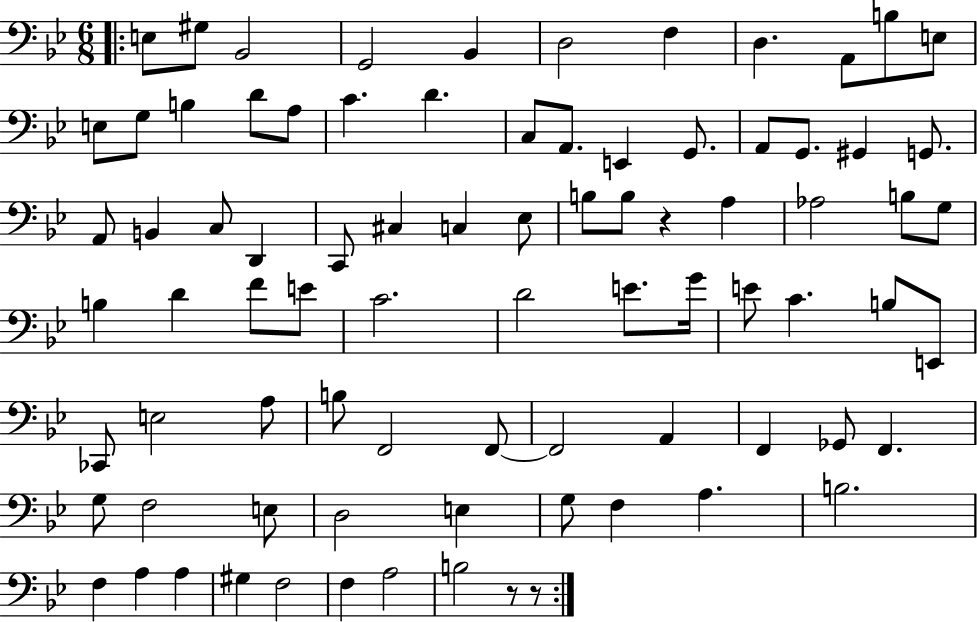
{
  \clef bass
  \numericTimeSignature
  \time 6/8
  \key bes \major
  \repeat volta 2 { \bar ".|:" e8 gis8 bes,2 | g,2 bes,4 | d2 f4 | d4. a,8 b8 e8 | \break e8 g8 b4 d'8 a8 | c'4. d'4. | c8 a,8. e,4 g,8. | a,8 g,8. gis,4 g,8. | \break a,8 b,4 c8 d,4 | c,8 cis4 c4 ees8 | b8 b8 r4 a4 | aes2 b8 g8 | \break b4 d'4 f'8 e'8 | c'2. | d'2 e'8. g'16 | e'8 c'4. b8 e,8 | \break ces,8 e2 a8 | b8 f,2 f,8~ | f,2 a,4 | f,4 ges,8 f,4. | \break g8 f2 e8 | d2 e4 | g8 f4 a4. | b2. | \break f4 a4 a4 | gis4 f2 | f4 a2 | b2 r8 r8 | \break }
}